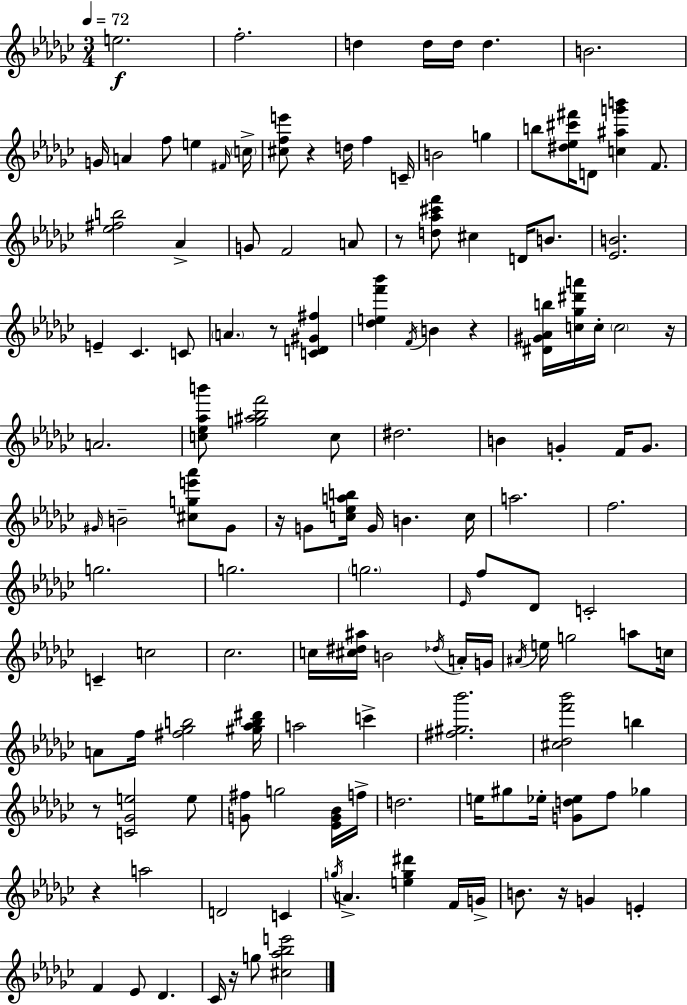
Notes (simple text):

E5/h. F5/h. D5/q D5/s D5/s D5/q. B4/h. G4/s A4/q F5/e E5/q {F#4/s} C5/s [C#5,F5,E6]/e R/q D5/s F5/q C4/s B4/h G5/q B5/e [D#5,Eb5,C#6,F#6]/s D4/e [C5,A#5,G6,B6]/q F4/e. [Eb5,F#5,B5]/h Ab4/q G4/e F4/h A4/e R/e [D5,Ab5,C#6,F6]/e C#5/q D4/s B4/e. [Eb4,B4]/h. E4/q Cb4/q. C4/e A4/q. R/e [C4,D4,G#4,F#5]/q [Db5,E5,F6,Bb6]/q {F4/s} B4/q R/q [D#4,G#4,Ab4,B5]/s [C5,Gb5,D#6,A6]/s C5/s C5/h R/s A4/h. [C5,Eb5,Ab5,B6]/e [G5,A#5,Bb5,F6]/h C5/e D#5/h. B4/q G4/q F4/s G4/e. {G#4/s} B4/h [C#5,G5,E6,Ab6]/e G#4/e R/s G4/e [C5,Eb5,A5,B5]/s G4/s B4/q. C5/s A5/h. F5/h. G5/h. G5/h. G5/h. {Eb4/s} F5/e Db4/e C4/h C4/q C5/h Cb5/h. C5/s [C#5,D#5,A#5]/s B4/h {Db5/s} A4/s G4/s {A#4/s} E5/s G5/h A5/e C5/s A4/e F5/s [F#5,Gb5,B5]/h [G#5,Ab5,B5,D#6]/s A5/h C6/q [F#5,G#5,Bb6]/h. [C#5,Db5,F6,Bb6]/h B5/q R/e [C4,Gb4,E5]/h E5/e [G4,F#5]/e G5/h [Eb4,G4,Bb4]/s F5/s D5/h. E5/s G#5/e Eb5/s [G4,D5,Eb5]/e F5/e Gb5/q R/q A5/h D4/h C4/q {G5/s} A4/q. [E5,G5,D#6]/q F4/s G4/s B4/e. R/s G4/q E4/q F4/q Eb4/e Db4/q. Cb4/s R/s G5/e [C#5,Ab5,Bb5,E6]/h